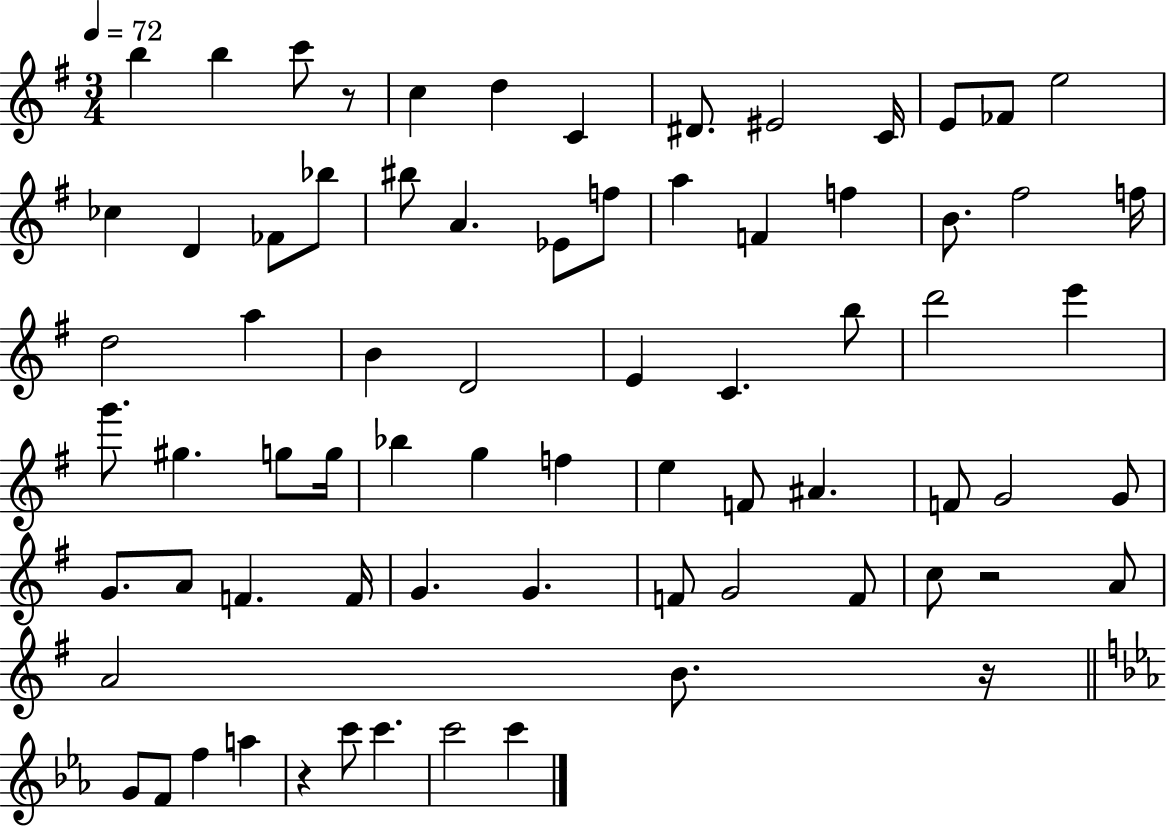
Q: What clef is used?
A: treble